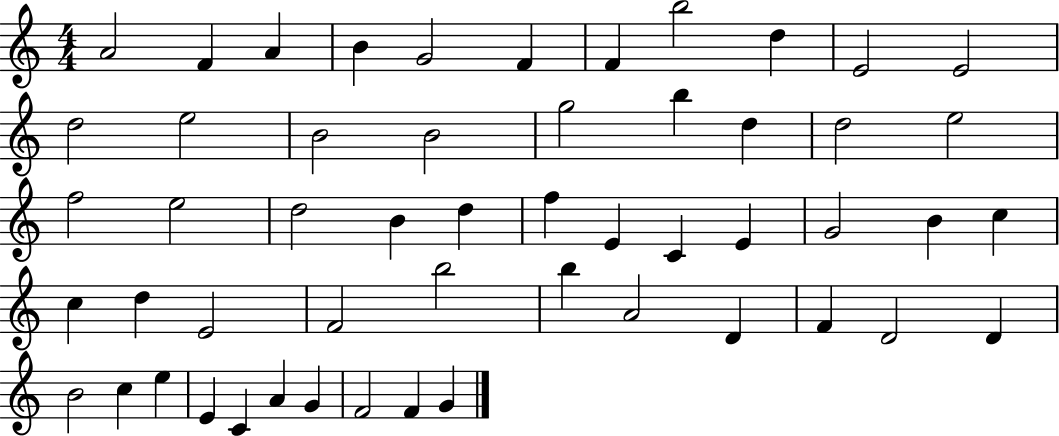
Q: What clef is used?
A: treble